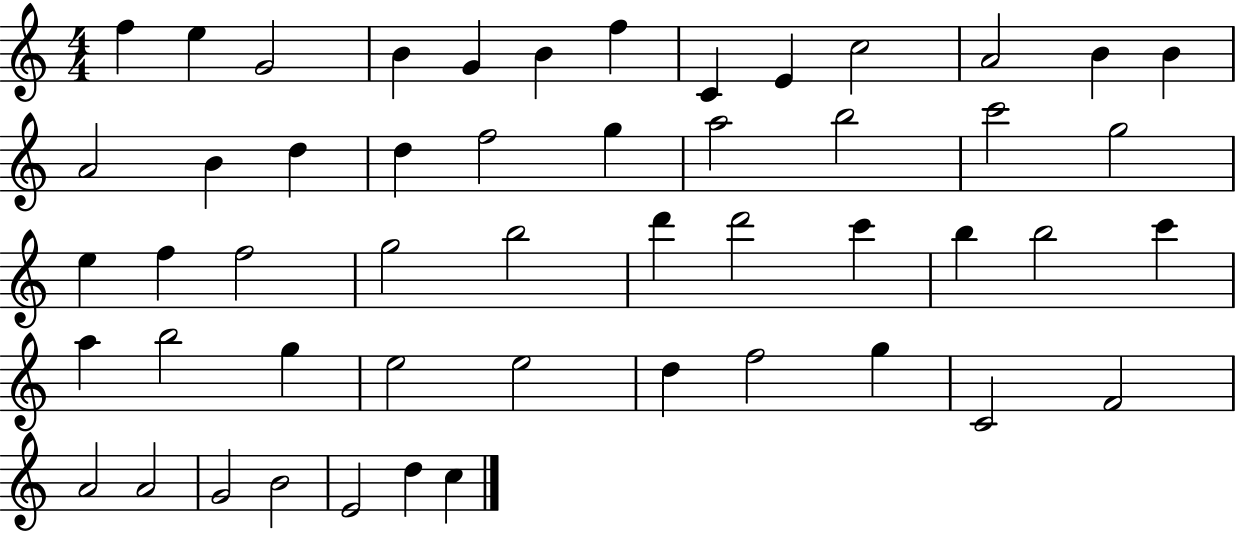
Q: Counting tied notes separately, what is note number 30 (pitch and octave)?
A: D6